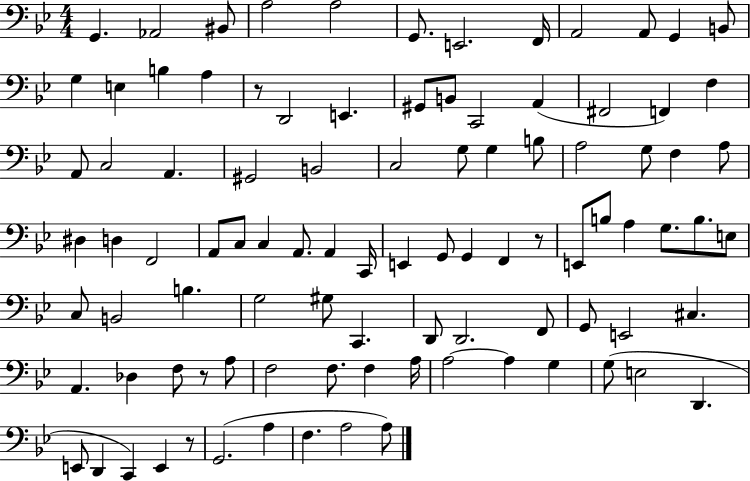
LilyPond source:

{
  \clef bass
  \numericTimeSignature
  \time 4/4
  \key bes \major
  g,4. aes,2 bis,8 | a2 a2 | g,8. e,2. f,16 | a,2 a,8 g,4 b,8 | \break g4 e4 b4 a4 | r8 d,2 e,4. | gis,8 b,8 c,2 a,4( | fis,2 f,4) f4 | \break a,8 c2 a,4. | gis,2 b,2 | c2 g8 g4 b8 | a2 g8 f4 a8 | \break dis4 d4 f,2 | a,8 c8 c4 a,8. a,4 c,16 | e,4 g,8 g,4 f,4 r8 | e,8 b8 a4 g8. b8. e8 | \break c8 b,2 b4. | g2 gis8 c,4. | d,8 d,2. f,8 | g,8 e,2 cis4. | \break a,4. des4 f8 r8 a8 | f2 f8. f4 a16 | a2~ a4 g4 | g8( e2 d,4. | \break e,8 d,4 c,4) e,4 r8 | g,2.( a4 | f4. a2 a8) | \bar "|."
}